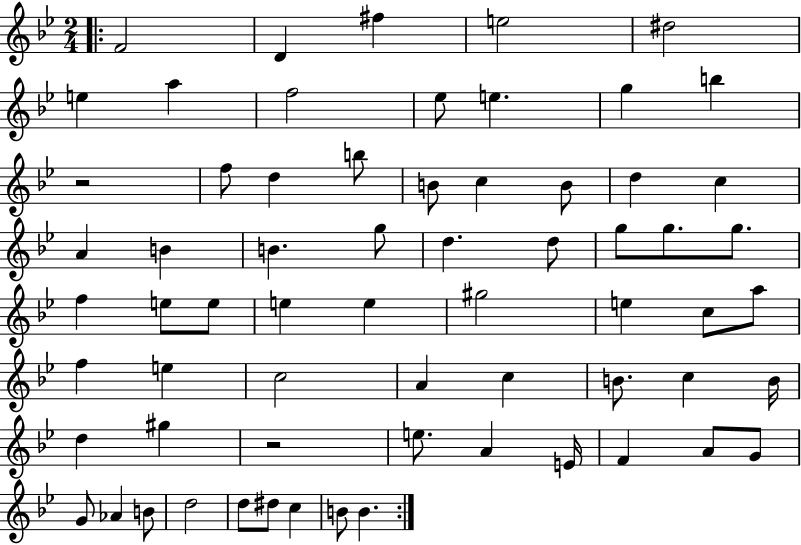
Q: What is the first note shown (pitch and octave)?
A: F4